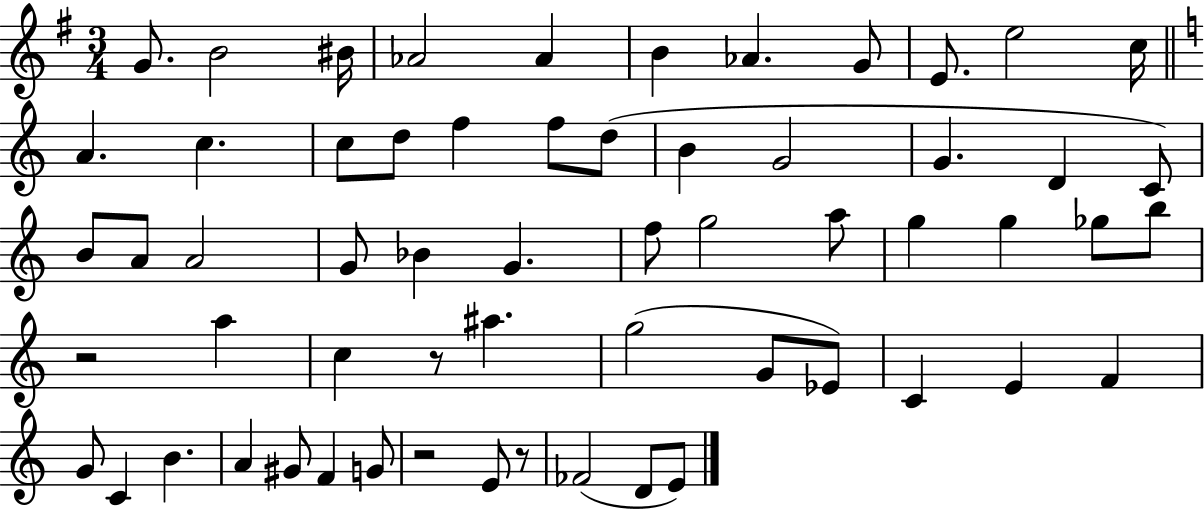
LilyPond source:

{
  \clef treble
  \numericTimeSignature
  \time 3/4
  \key g \major
  g'8. b'2 bis'16 | aes'2 aes'4 | b'4 aes'4. g'8 | e'8. e''2 c''16 | \break \bar "||" \break \key a \minor a'4. c''4. | c''8 d''8 f''4 f''8 d''8( | b'4 g'2 | g'4. d'4 c'8) | \break b'8 a'8 a'2 | g'8 bes'4 g'4. | f''8 g''2 a''8 | g''4 g''4 ges''8 b''8 | \break r2 a''4 | c''4 r8 ais''4. | g''2( g'8 ees'8) | c'4 e'4 f'4 | \break g'8 c'4 b'4. | a'4 gis'8 f'4 g'8 | r2 e'8 r8 | fes'2( d'8 e'8) | \break \bar "|."
}